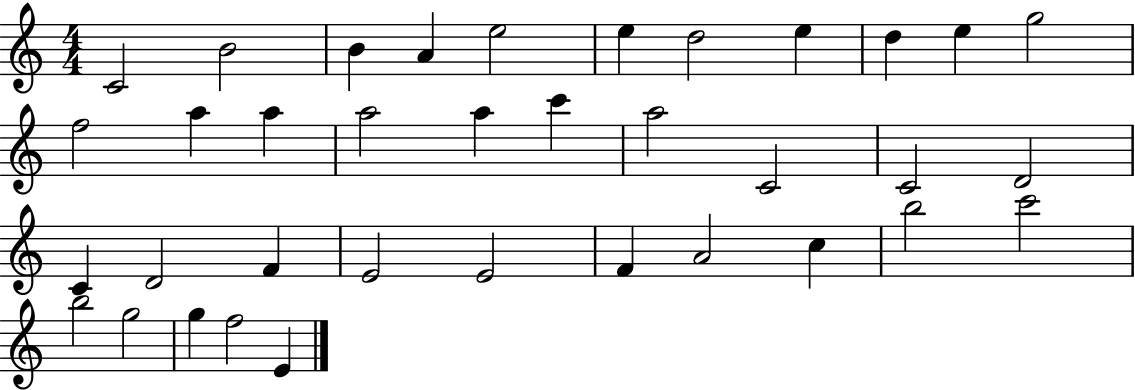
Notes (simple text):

C4/h B4/h B4/q A4/q E5/h E5/q D5/h E5/q D5/q E5/q G5/h F5/h A5/q A5/q A5/h A5/q C6/q A5/h C4/h C4/h D4/h C4/q D4/h F4/q E4/h E4/h F4/q A4/h C5/q B5/h C6/h B5/h G5/h G5/q F5/h E4/q